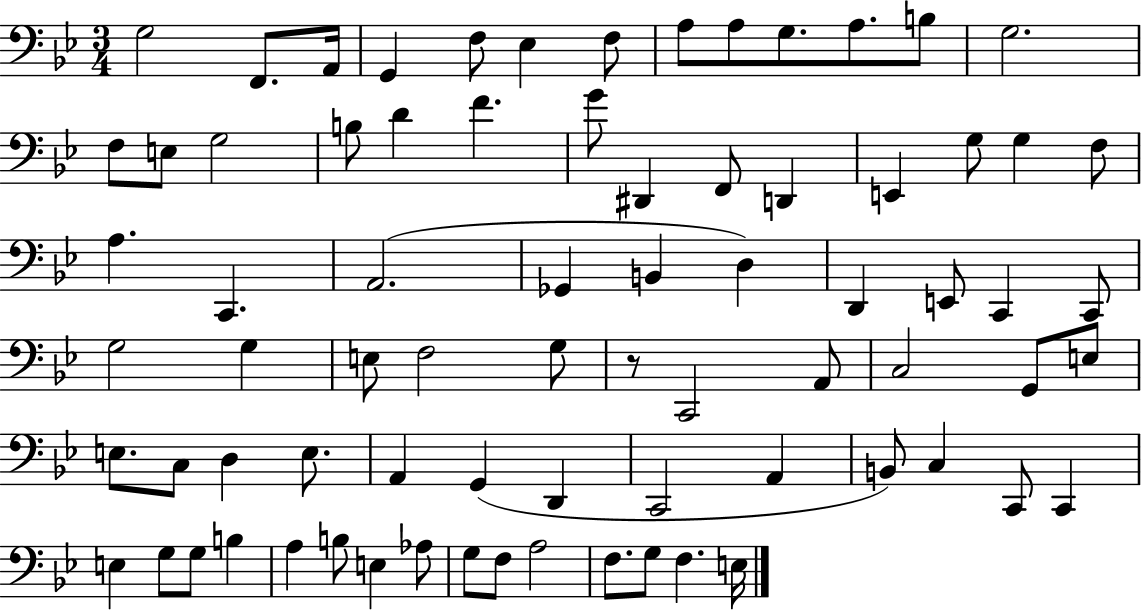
{
  \clef bass
  \numericTimeSignature
  \time 3/4
  \key bes \major
  g2 f,8. a,16 | g,4 f8 ees4 f8 | a8 a8 g8. a8. b8 | g2. | \break f8 e8 g2 | b8 d'4 f'4. | g'8 dis,4 f,8 d,4 | e,4 g8 g4 f8 | \break a4. c,4. | a,2.( | ges,4 b,4 d4) | d,4 e,8 c,4 c,8 | \break g2 g4 | e8 f2 g8 | r8 c,2 a,8 | c2 g,8 e8 | \break e8. c8 d4 e8. | a,4 g,4( d,4 | c,2 a,4 | b,8) c4 c,8 c,4 | \break e4 g8 g8 b4 | a4 b8 e4 aes8 | g8 f8 a2 | f8. g8 f4. e16 | \break \bar "|."
}